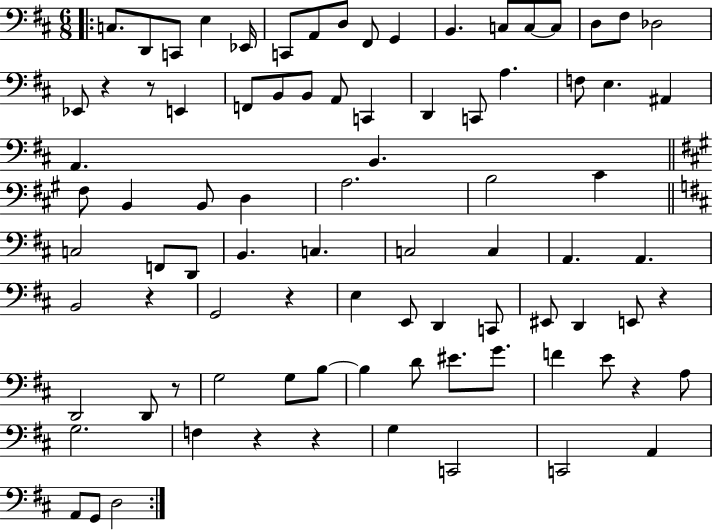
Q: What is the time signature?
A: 6/8